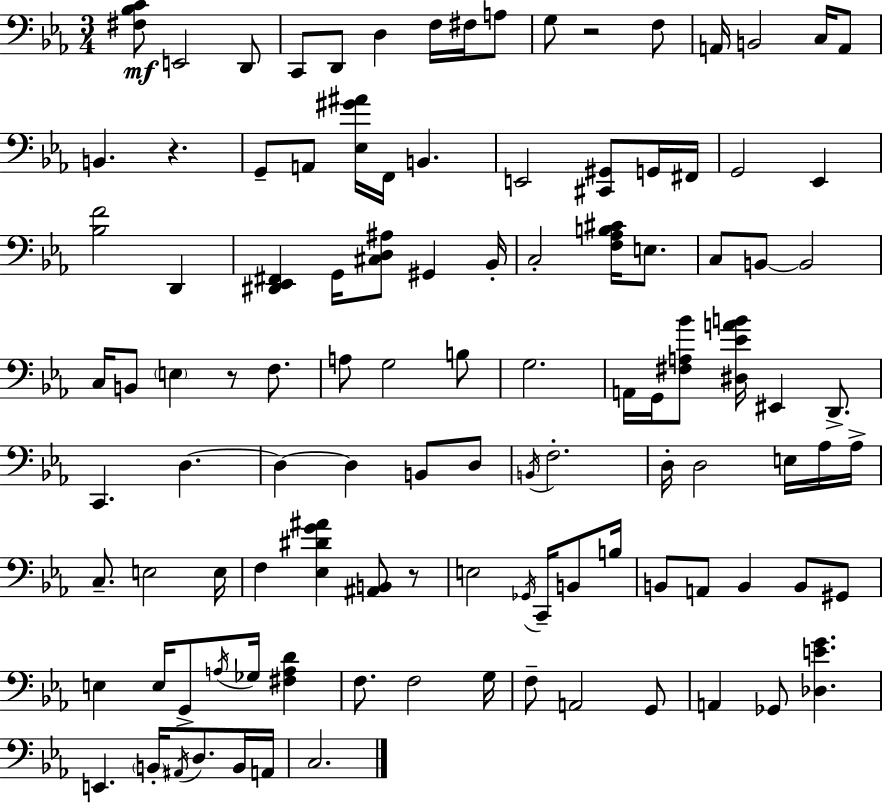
X:1
T:
M:3/4
L:1/8
K:Cm clef=bass
!mf![^F,B,C] =E,,4 D,, | C,, D,, D,2 F,/2 ^F,/2 =A, | G, z4 F, | =A,,/2 =B,,4 C,/2 =A,, |
=B,,3 z3 | !tenuto!G,, =A,, [E,^G^A]/2 F,,/2 =B,,3 | =E,,4 [^C,,^G,,] =G,,/2 ^F,,/2 | G,,4 E,,2 |
[B,F]4 D,,2 | [^D,,E,,^F,,]2 G,,/2 [^C,=D,^A,] ^G,,2 .B,,/2 | .C,4 [F,A,=B,^C]/2 =E,3/2 | C, =B,,- =B,,4 |
C,/2 =B,, =E,2 z F,3/2 | =A, G,4 =B, | G,6 | =A,,/2 G,,/2 [^F,=A,B] [^D,E=A=B]/2 ^E,,2 !accent!=D,,3/2 |
C,,3 D,3- | D,2- D,2 =B,, D, | {/=B,,/2} .F,6 | .D,/2 D,4 =E,/2 A,/2 !accent!A,/2 |
!tenuto!C,3/2 =E,4 =E,/2 | F,2 [E,^DG^A]2 [^A,,=B,,] z | =E,4 {/_G,,/2} !tenuto!C,,/2 =B,, =B,/2 | =B,, =A,, =B,,2 =B,, ^G,, |
=E,2 =E,/2 !accent!G,, {/=A,/2} _G,/2 [^F,=A,D]2 | F,3/2 F,4 G,/2 | !tenuto!F, =A,,4 G,, | =A,,2 _G,, [_D,=E=G]3 |
=E,,3 .=B,,/2 {/^A,,/2} D,3/2 =B,,/2 =A,,/2 | C,6 |]